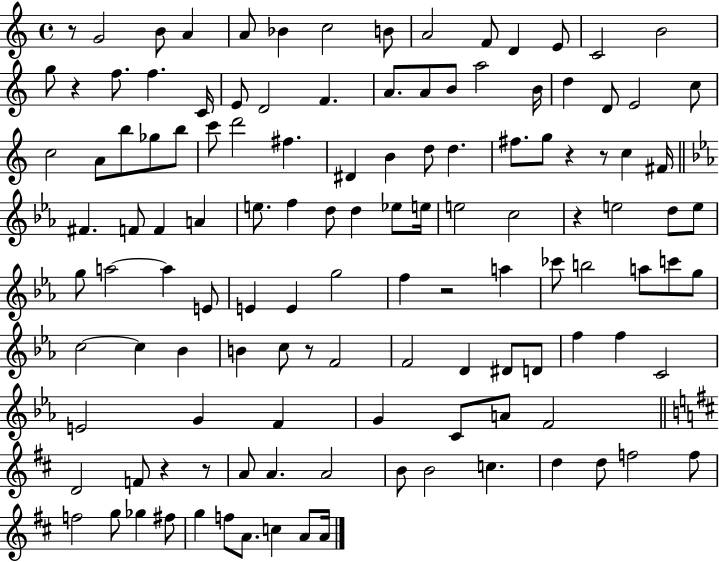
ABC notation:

X:1
T:
M:C
L:1/8
K:C
z G4 B A2 | A _B2 c4 =B | A4 F D2 E | C4 B4 |
g z2 f3/2 f3 C/2 | E D4 F3 | A3/2 A B a4 B/2 | d2 D E4 c |
c4 A b _g b | c' d'4 ^f3 | ^D2 B2 =d =d3 | ^f3/2 g z2 z c2 ^F/2 ||
K:Eb
^F3 =F =F2 =A2 | =e3/2 f2 d d2 _e =e/2 | =e4 c4 | z2 =e4 d =e |
g =a4- =a2 =E | =E2 =E2 g4 | f2 z4 =a2 | _c' =b4 =a =c' g |
c4- c2 B2 | =B2 c z F4 | F4 D2 ^D =D | f2 f2 C4 |
=E4 G2 F2 | G2 C =A F4 ||
K:Bm
D4 =F z2 z | A A3 A4 | B B4 =c3 | d2 d =f4 =f |
=f4 g _g2 ^f | g2 =f A3/2 =c2 A A/2 |]